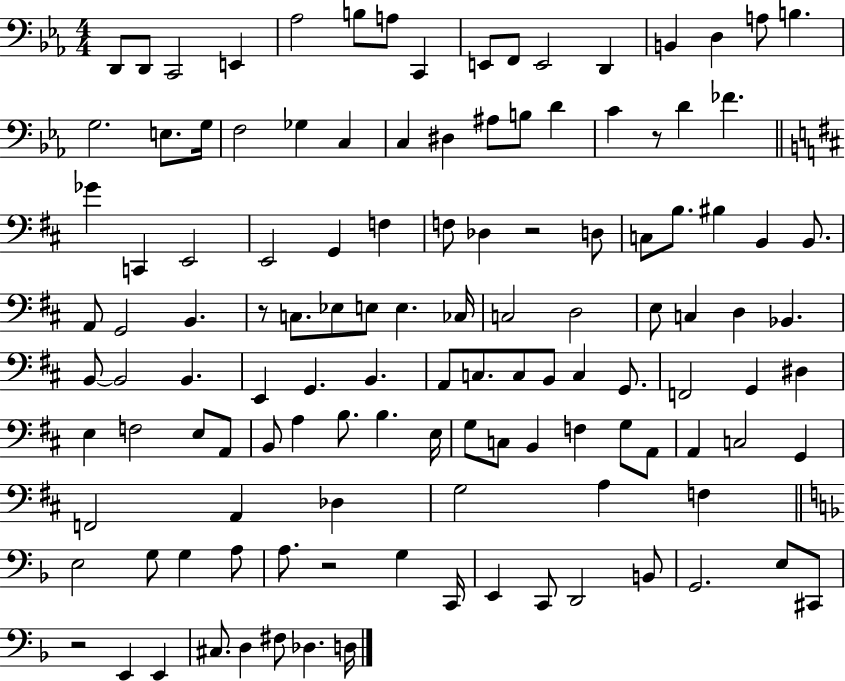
{
  \clef bass
  \numericTimeSignature
  \time 4/4
  \key ees \major
  d,8 d,8 c,2 e,4 | aes2 b8 a8 c,4 | e,8 f,8 e,2 d,4 | b,4 d4 a8 b4. | \break g2. e8. g16 | f2 ges4 c4 | c4 dis4 ais8 b8 d'4 | c'4 r8 d'4 fes'4. | \break \bar "||" \break \key d \major ges'4 c,4 e,2 | e,2 g,4 f4 | f8 des4 r2 d8 | c8 b8. bis4 b,4 b,8. | \break a,8 g,2 b,4. | r8 c8. ees8 e8 e4. ces16 | c2 d2 | e8 c4 d4 bes,4. | \break b,8~ b,2 b,4. | e,4 g,4. b,4. | a,8 c8. c8 b,8 c4 g,8. | f,2 g,4 dis4 | \break e4 f2 e8 a,8 | b,8 a4 b8. b4. e16 | g8 c8 b,4 f4 g8 a,8 | a,4 c2 g,4 | \break f,2 a,4 des4 | g2 a4 f4 | \bar "||" \break \key f \major e2 g8 g4 a8 | a8. r2 g4 c,16 | e,4 c,8 d,2 b,8 | g,2. e8 cis,8 | \break r2 e,4 e,4 | cis8. d4 fis8 des4. d16 | \bar "|."
}